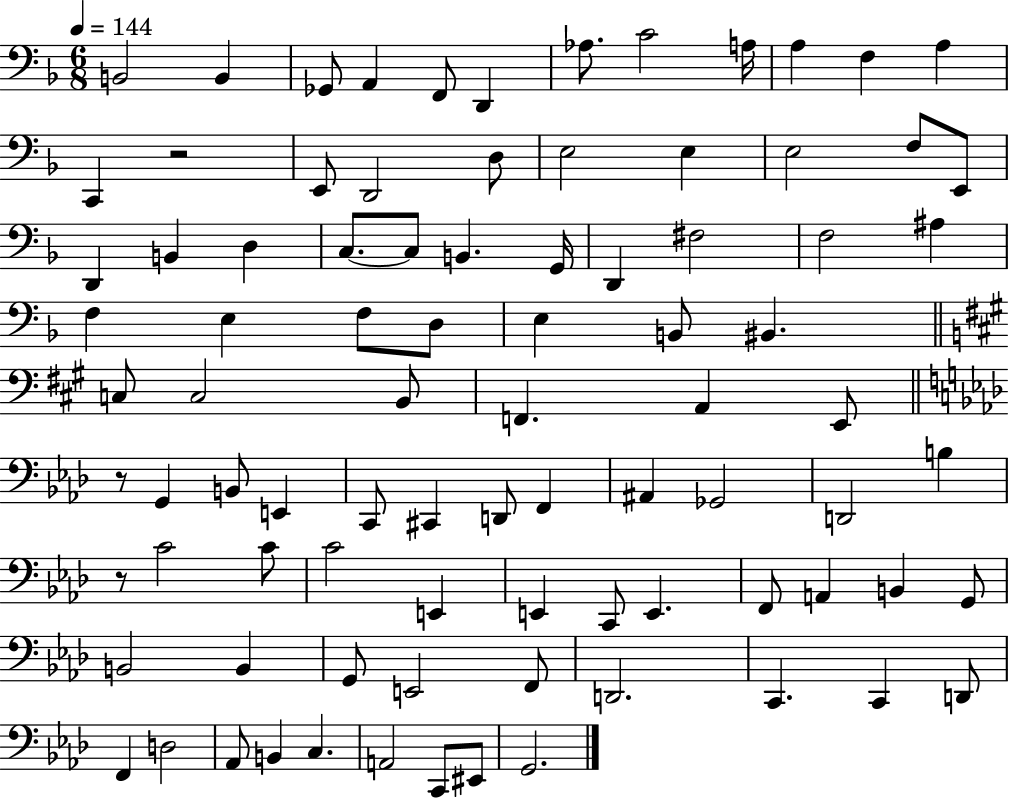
B2/h B2/q Gb2/e A2/q F2/e D2/q Ab3/e. C4/h A3/s A3/q F3/q A3/q C2/q R/h E2/e D2/h D3/e E3/h E3/q E3/h F3/e E2/e D2/q B2/q D3/q C3/e. C3/e B2/q. G2/s D2/q F#3/h F3/h A#3/q F3/q E3/q F3/e D3/e E3/q B2/e B#2/q. C3/e C3/h B2/e F2/q. A2/q E2/e R/e G2/q B2/e E2/q C2/e C#2/q D2/e F2/q A#2/q Gb2/h D2/h B3/q R/e C4/h C4/e C4/h E2/q E2/q C2/e E2/q. F2/e A2/q B2/q G2/e B2/h B2/q G2/e E2/h F2/e D2/h. C2/q. C2/q D2/e F2/q D3/h Ab2/e B2/q C3/q. A2/h C2/e E#2/e G2/h.